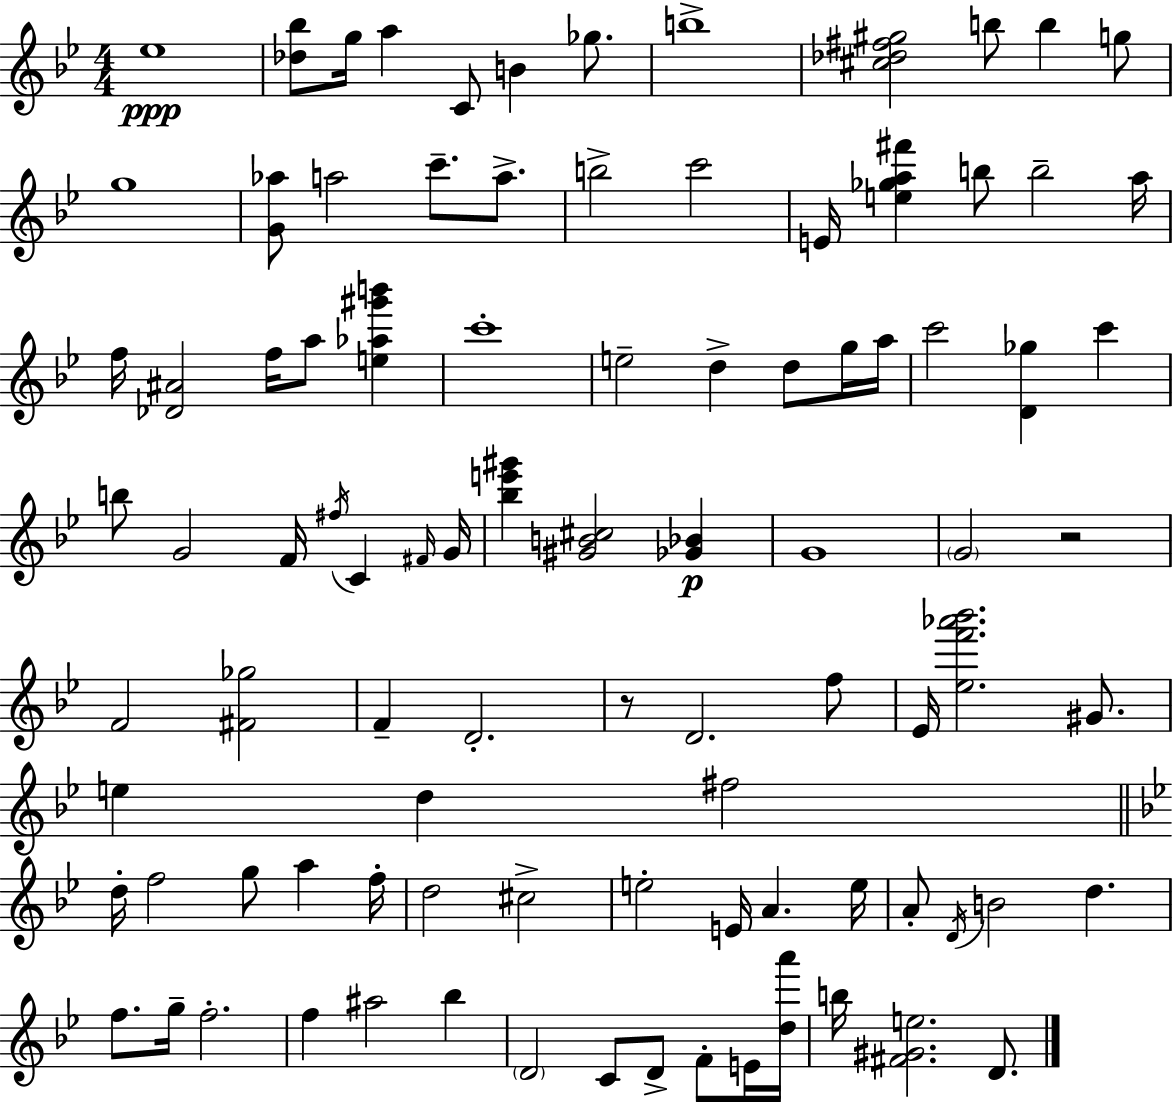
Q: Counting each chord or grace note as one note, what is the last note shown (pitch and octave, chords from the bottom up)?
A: D4